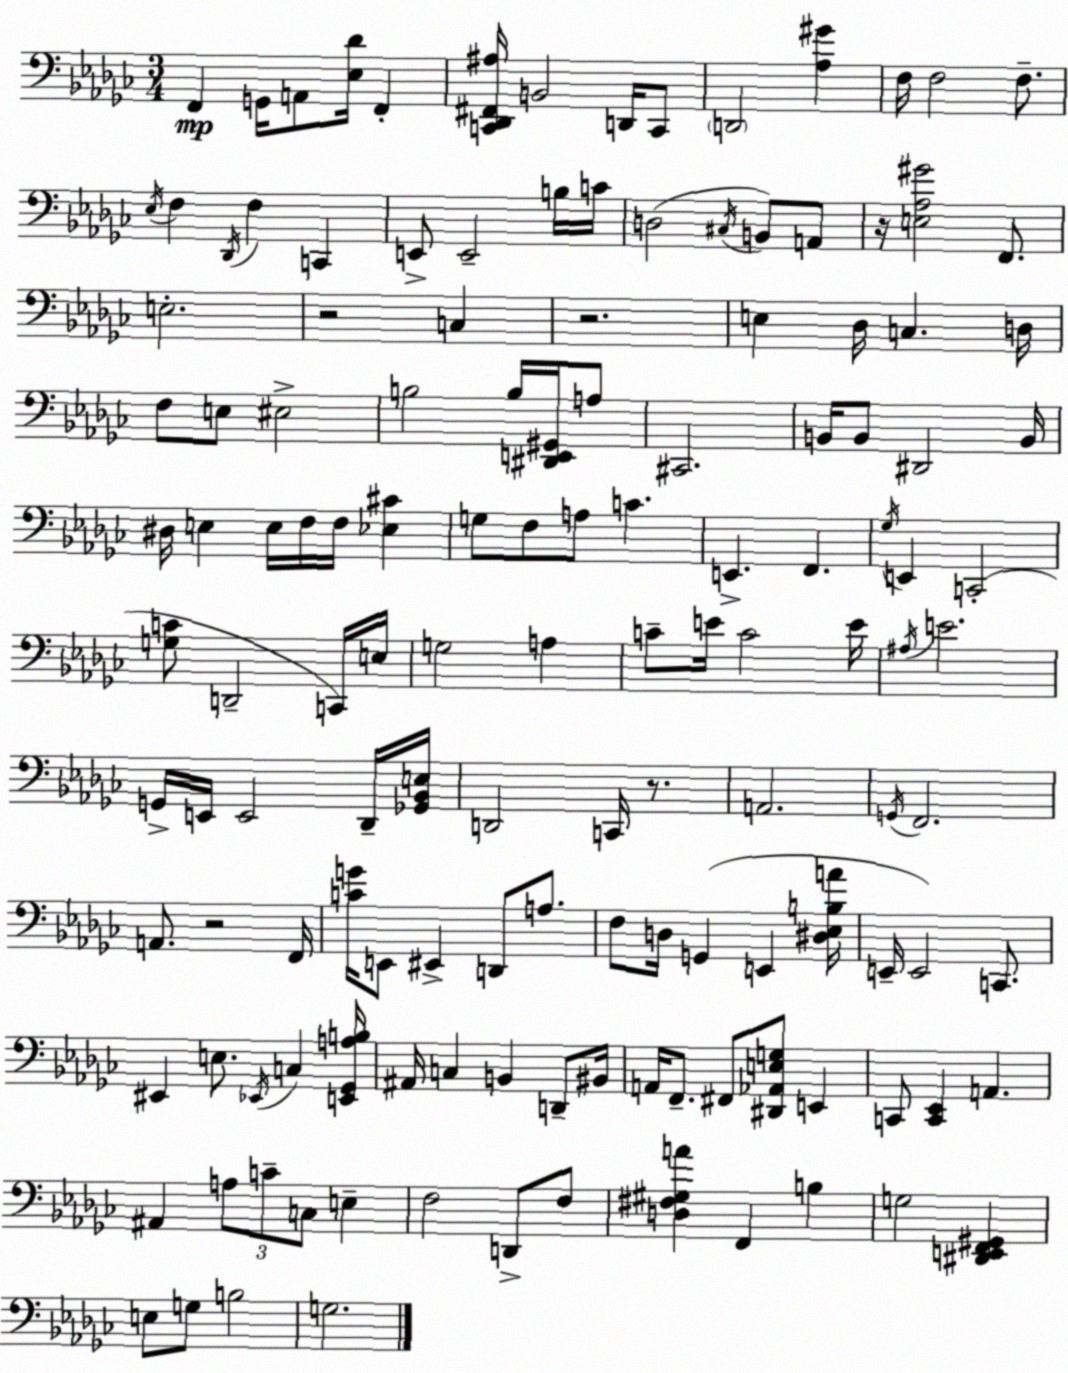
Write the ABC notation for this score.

X:1
T:
M:3/4
L:1/8
K:Ebm clef=bass
!mp!F,,2 =G,,/2 =A,, [E,D]/2 .F,,2 | [=C,,D,,^F,,^A,]/2 =B,,4 =D,,/2 =C,, | =D,,4 [A,^G]2 | F,/2 F,4 !tenuto!F,3/2 |
{/E,/2} F,2 {/D,,/2} F,2 =C,,2 | !accent!=E,, !tenuto!=E,,4 =B,/2 =C/2 | (=D,4 {/^C,/2} =B,,) =A,, | z/2 [=E,A,^G]4 F,,3/2 |
.=E,6 | z4 =C,2 | z6 | =E,2 D,/2 =C,3 =D,/2 |
F, =E, !accent!^E,4 | =B,4 =B,/2 [^D,,=E,,^G,,]/2 =A, | ^C,,6 | =B,,/2 =B,, ^D,,4 =B,,/2 |
^D,/2 =E,2 =E,/2 F,/2 F,/2 [_E,^C]2 | =G, F, =A, =C3 | !accent!=E,,3 F,,3 | {/G,/2} =E,,2 (.=C,,4 |
[=G,=C] !tenuto!=D,,4 =C,,/2) =E,/2 | =G,4 =A,2 | !tenuto!=C =E/2 =C4 =E/2 | {/^A,/2} =E6 |
!accent!=G,,/2 =E,,/2 =E,,4 !tenuto!D,,/2 [_G,,B,,=E,]/2 | =D,,4 =C,,/2 z3/2 | =A,,6 | {/=G,,/2} F,,6 |
=A,,3/2 z4 F,,/2 | [=C=G]/2 =E,, !accent!^E,,2 =D,, =A,3/2 | F, =D,/2 (=G,,2 =E,,2 [^D,_E,=B,=A]/2 | !tenuto!=E,,/2 =E,,4) =C,,3/2 |
^E,,2 =E,3/2 {/_E,,/2} =C,2 [=E,,G,,=A,=B,]/2 | ^A,,/2 =C,2 =B,,2 !tenuto!=D,, ^B,,/2 | =A,,/2 !tenuto!F,,3/2 ^F,, [^D,,_A,,=E,=G,] =E,,2 | =C,, [=C,,E,,]2 =A,,3 |
^A,,2 (3=A, !tenuto!=C =C, !tenuto!=E,2 | F,4 !accent!=D,, F, | [=D,^F,^G,=A]2 =F,,2 =B,2 | =G,4 [^D,,=E,,F,,^G,,]2 |
=E, =G, =B,4 | =G,6 |]